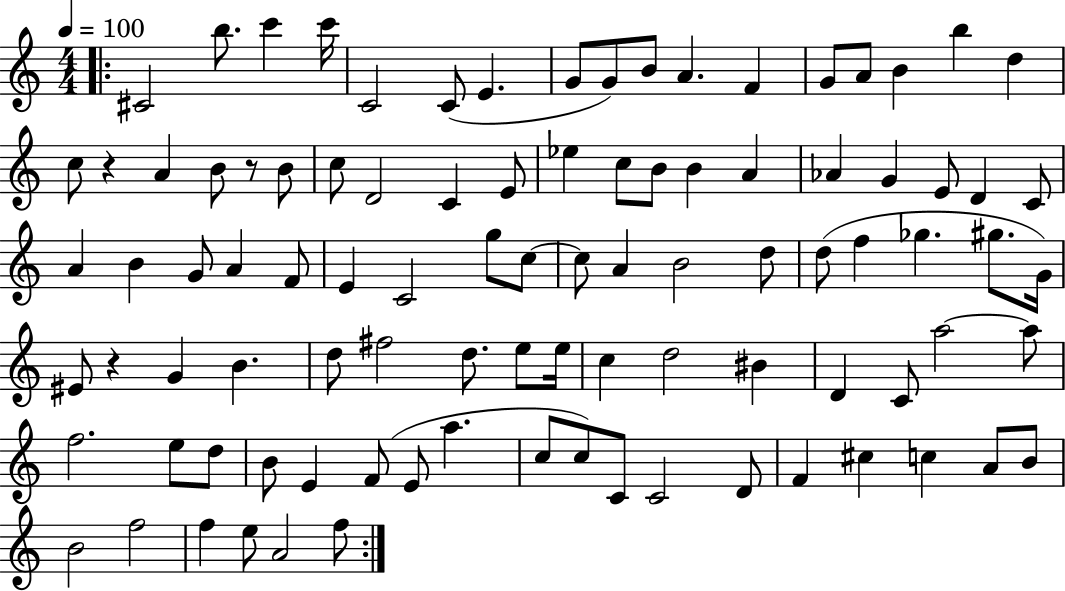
{
  \clef treble
  \numericTimeSignature
  \time 4/4
  \key c \major
  \tempo 4 = 100
  \repeat volta 2 { \bar ".|:" cis'2 b''8. c'''4 c'''16 | c'2 c'8( e'4. | g'8 g'8) b'8 a'4. f'4 | g'8 a'8 b'4 b''4 d''4 | \break c''8 r4 a'4 b'8 r8 b'8 | c''8 d'2 c'4 e'8 | ees''4 c''8 b'8 b'4 a'4 | aes'4 g'4 e'8 d'4 c'8 | \break a'4 b'4 g'8 a'4 f'8 | e'4 c'2 g''8 c''8~ | c''8 a'4 b'2 d''8 | d''8( f''4 ges''4. gis''8. g'16) | \break eis'8 r4 g'4 b'4. | d''8 fis''2 d''8. e''8 e''16 | c''4 d''2 bis'4 | d'4 c'8 a''2~ a''8 | \break f''2. e''8 d''8 | b'8 e'4 f'8( e'8 a''4. | c''8 c''8) c'8 c'2 d'8 | f'4 cis''4 c''4 a'8 b'8 | \break b'2 f''2 | f''4 e''8 a'2 f''8 | }
}